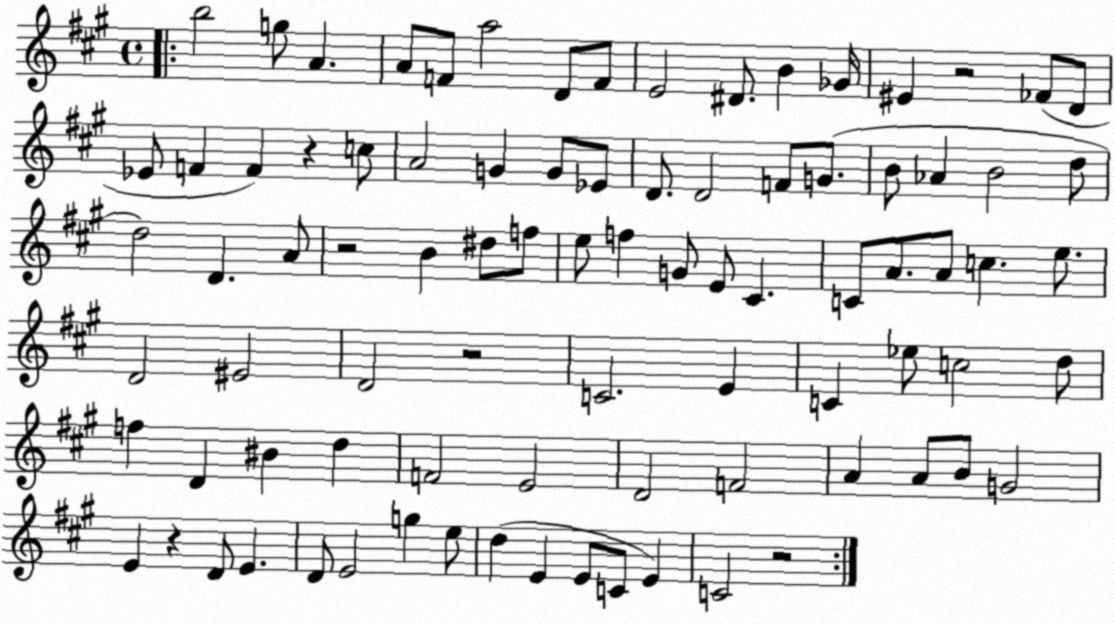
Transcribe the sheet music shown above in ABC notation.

X:1
T:
M:C
L:1/8
K:A
|: b4 =g A3 | A =F a4 D =F | E4 ^D3/2 B2 _G/2 | ^E2 z4 (_F D |
_E =F2 =F2) z2 =c | A4 =G2 =G _E | D3/2 D4 =F (=G3/2 | B _A2 B4 d |
d4) D3 A | z4 B2 ^d =f | e =f2 =G E C3 | =C A3/2 A =c3 e3/2 |
D4 ^E4 | D4 z4 | =C6 E2 | =C2 _e =c4 d |
=f2 D2 ^B2 d2 | =F4 E4 | D4 =F4 | A2 A B =G4 |
E2 z2 D E3 | D E4 =g2 e | (d2 E2 E =C E2) | =C4 z4 :|